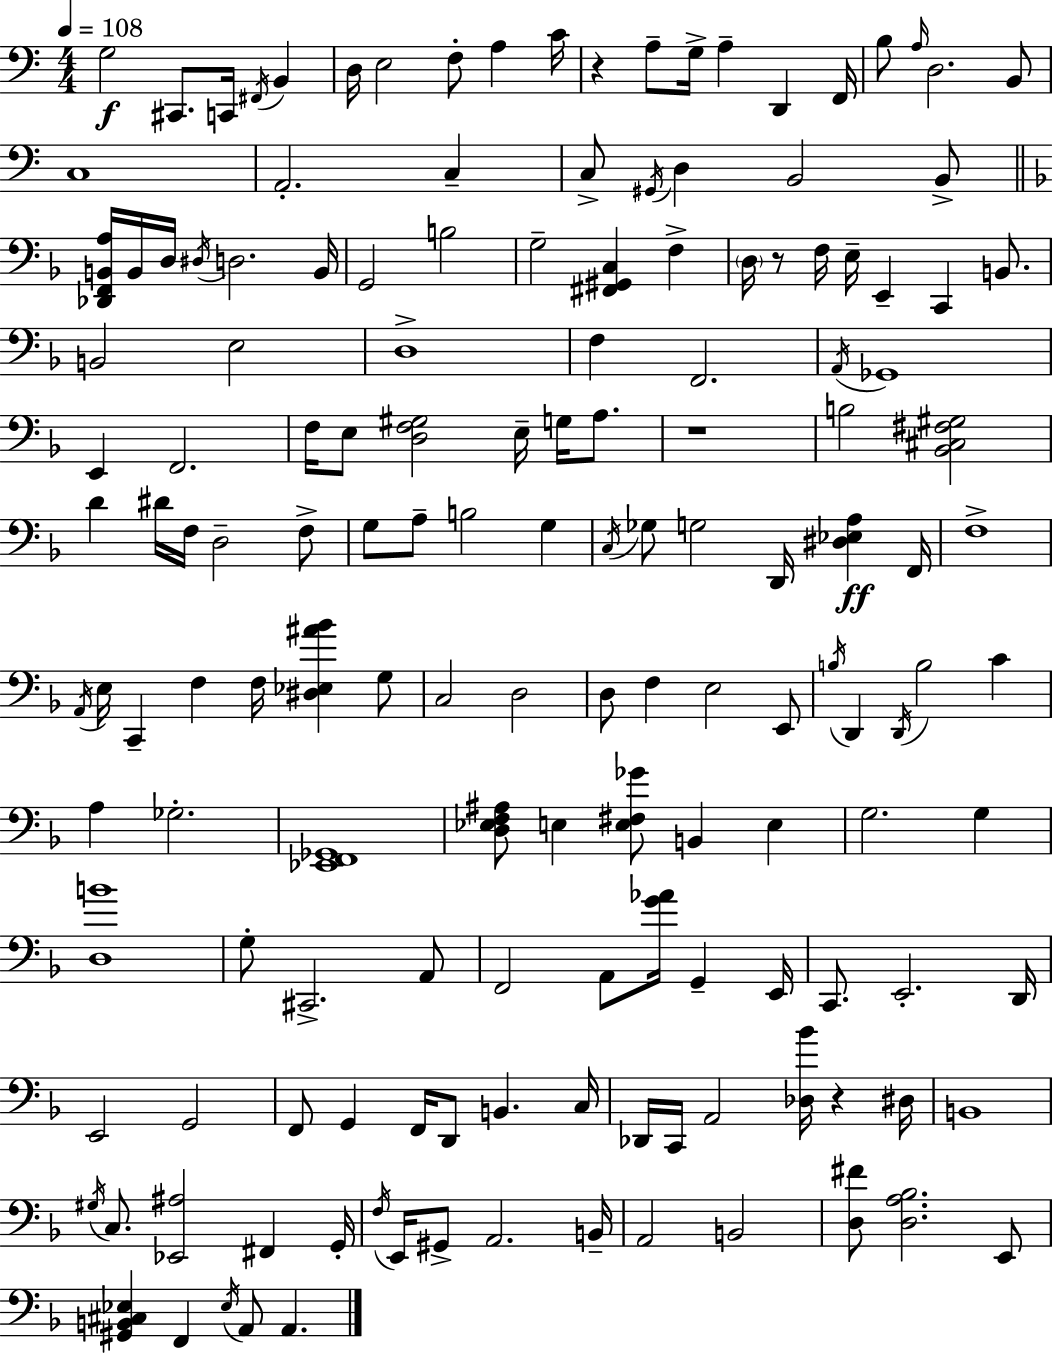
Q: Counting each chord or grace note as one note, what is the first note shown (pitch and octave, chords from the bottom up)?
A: G3